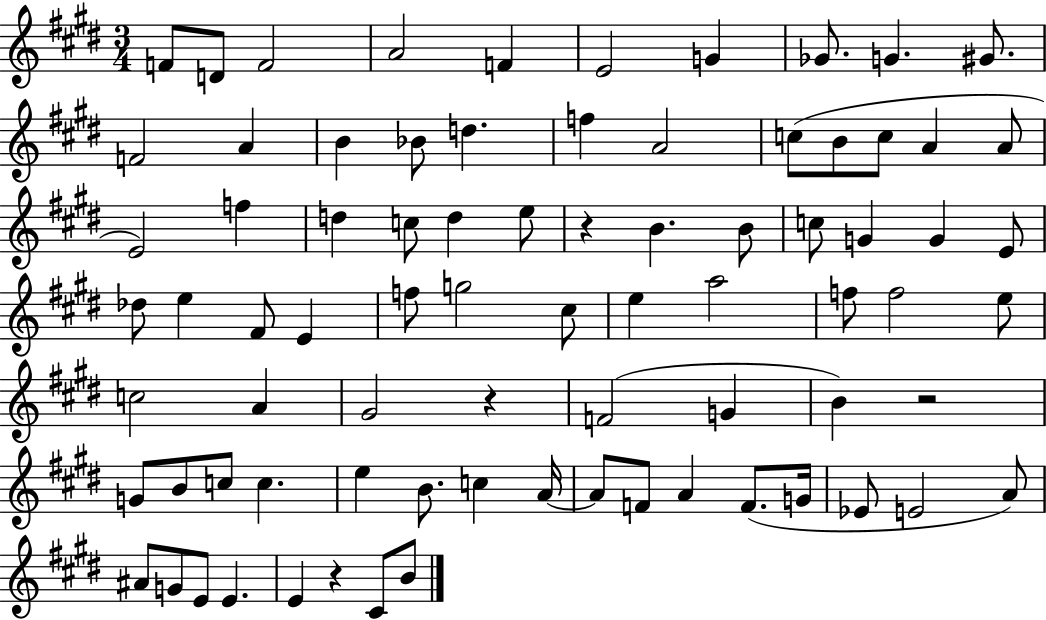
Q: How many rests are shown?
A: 4